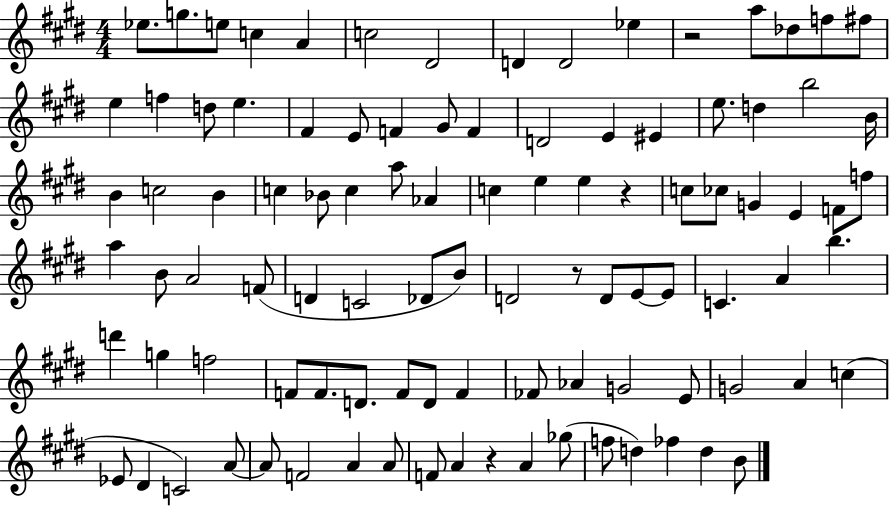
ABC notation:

X:1
T:
M:4/4
L:1/8
K:E
_e3/2 =g3/2 =e =c2 A2 | =c4 D4 | =D2 =D4 _e2 | z4 a _d =f ^f |
e2 =f2 =d e3 | F2 E =F2 G =F2 | =D4 E2 ^E2 | e3/2 =d2 b4 B/2 |
B2 =c4 B2 | =c2 _B =c2 a _A2 | =c2 e2 e2 z2 | =c _c =G2 E2 =F =f |
a2 B A4 (=F | =D2 =C4 _D B) | =D4 z =D E- E | =C3 A2 b3 |
=d'2 =g2 =f4 | =F =F3/2 =D3/2 =F =D =F2 | _F _A2 =G4 E | =G4 A2 (=c2 |
_E D2 =C4) A- | A =F4 A2 A | =F A2 z2 A2 (_g | =f =d2) _f2 =d2 B |]